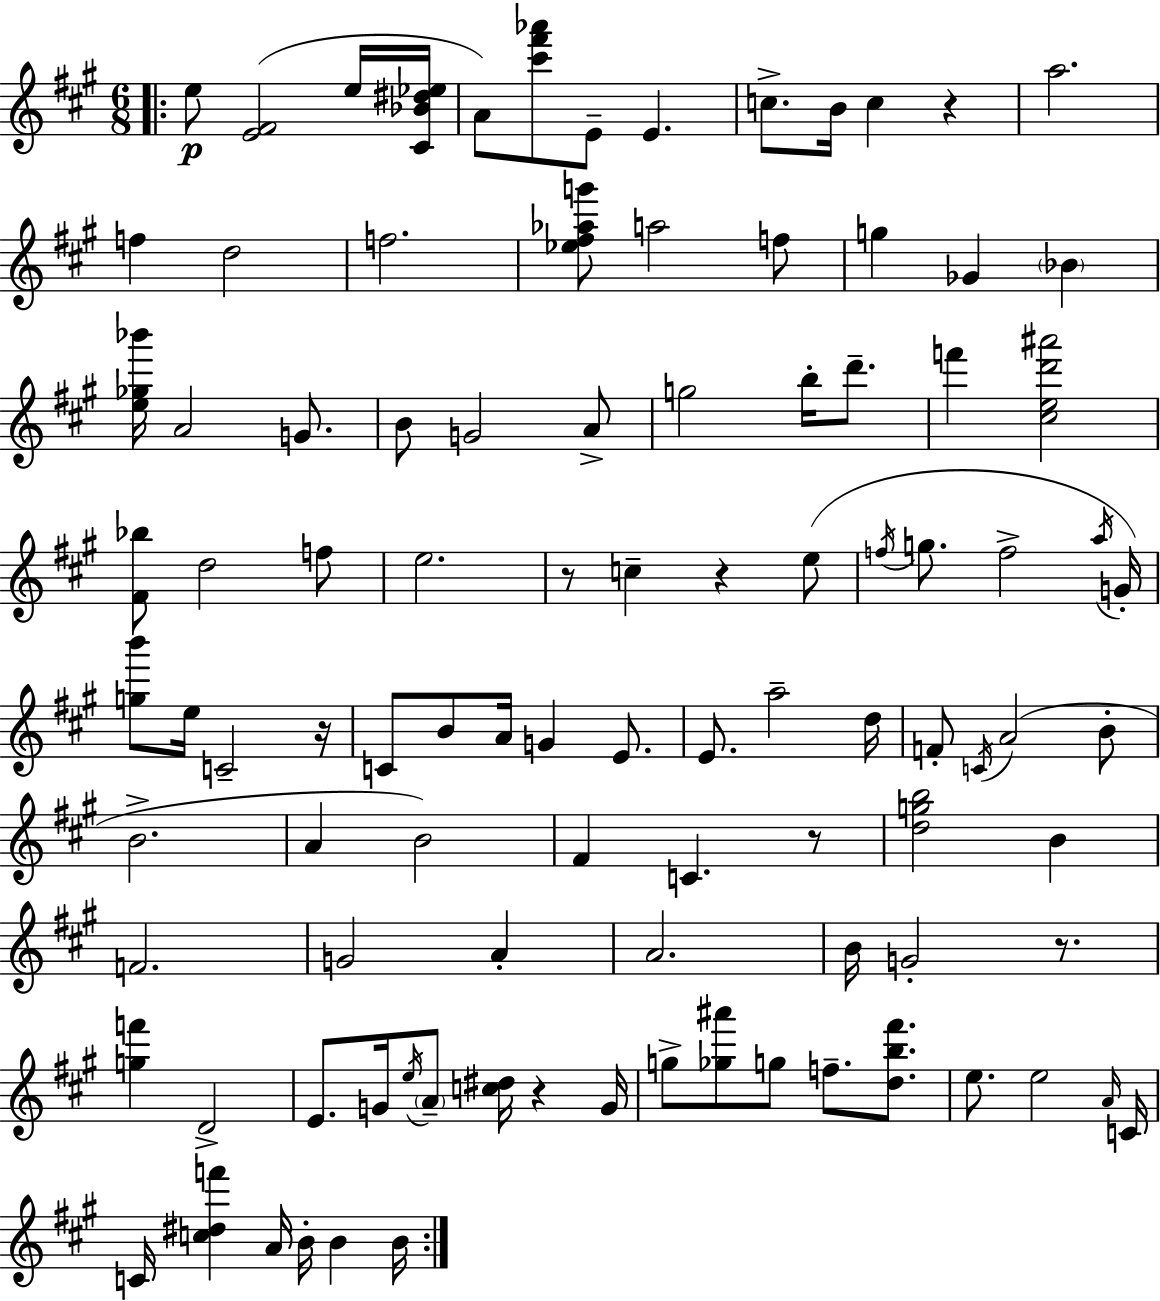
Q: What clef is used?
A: treble